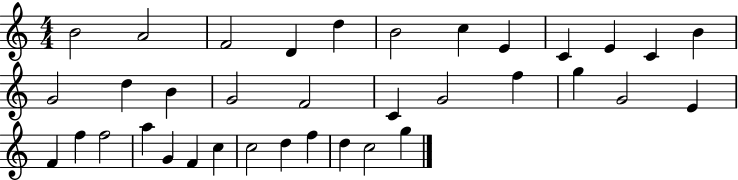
X:1
T:
M:4/4
L:1/8
K:C
B4 A4 | F4 D2 d2 | B4 c2 E2 | C2 E2 C2 B2 |
G4 d2 B2 | G4 F4 | C2 G4 f2 | g2 G4 E2 |
F2 f2 f4 | a2 G2 F2 c2 | c4 d2 f2 | d2 c4 g2 |]